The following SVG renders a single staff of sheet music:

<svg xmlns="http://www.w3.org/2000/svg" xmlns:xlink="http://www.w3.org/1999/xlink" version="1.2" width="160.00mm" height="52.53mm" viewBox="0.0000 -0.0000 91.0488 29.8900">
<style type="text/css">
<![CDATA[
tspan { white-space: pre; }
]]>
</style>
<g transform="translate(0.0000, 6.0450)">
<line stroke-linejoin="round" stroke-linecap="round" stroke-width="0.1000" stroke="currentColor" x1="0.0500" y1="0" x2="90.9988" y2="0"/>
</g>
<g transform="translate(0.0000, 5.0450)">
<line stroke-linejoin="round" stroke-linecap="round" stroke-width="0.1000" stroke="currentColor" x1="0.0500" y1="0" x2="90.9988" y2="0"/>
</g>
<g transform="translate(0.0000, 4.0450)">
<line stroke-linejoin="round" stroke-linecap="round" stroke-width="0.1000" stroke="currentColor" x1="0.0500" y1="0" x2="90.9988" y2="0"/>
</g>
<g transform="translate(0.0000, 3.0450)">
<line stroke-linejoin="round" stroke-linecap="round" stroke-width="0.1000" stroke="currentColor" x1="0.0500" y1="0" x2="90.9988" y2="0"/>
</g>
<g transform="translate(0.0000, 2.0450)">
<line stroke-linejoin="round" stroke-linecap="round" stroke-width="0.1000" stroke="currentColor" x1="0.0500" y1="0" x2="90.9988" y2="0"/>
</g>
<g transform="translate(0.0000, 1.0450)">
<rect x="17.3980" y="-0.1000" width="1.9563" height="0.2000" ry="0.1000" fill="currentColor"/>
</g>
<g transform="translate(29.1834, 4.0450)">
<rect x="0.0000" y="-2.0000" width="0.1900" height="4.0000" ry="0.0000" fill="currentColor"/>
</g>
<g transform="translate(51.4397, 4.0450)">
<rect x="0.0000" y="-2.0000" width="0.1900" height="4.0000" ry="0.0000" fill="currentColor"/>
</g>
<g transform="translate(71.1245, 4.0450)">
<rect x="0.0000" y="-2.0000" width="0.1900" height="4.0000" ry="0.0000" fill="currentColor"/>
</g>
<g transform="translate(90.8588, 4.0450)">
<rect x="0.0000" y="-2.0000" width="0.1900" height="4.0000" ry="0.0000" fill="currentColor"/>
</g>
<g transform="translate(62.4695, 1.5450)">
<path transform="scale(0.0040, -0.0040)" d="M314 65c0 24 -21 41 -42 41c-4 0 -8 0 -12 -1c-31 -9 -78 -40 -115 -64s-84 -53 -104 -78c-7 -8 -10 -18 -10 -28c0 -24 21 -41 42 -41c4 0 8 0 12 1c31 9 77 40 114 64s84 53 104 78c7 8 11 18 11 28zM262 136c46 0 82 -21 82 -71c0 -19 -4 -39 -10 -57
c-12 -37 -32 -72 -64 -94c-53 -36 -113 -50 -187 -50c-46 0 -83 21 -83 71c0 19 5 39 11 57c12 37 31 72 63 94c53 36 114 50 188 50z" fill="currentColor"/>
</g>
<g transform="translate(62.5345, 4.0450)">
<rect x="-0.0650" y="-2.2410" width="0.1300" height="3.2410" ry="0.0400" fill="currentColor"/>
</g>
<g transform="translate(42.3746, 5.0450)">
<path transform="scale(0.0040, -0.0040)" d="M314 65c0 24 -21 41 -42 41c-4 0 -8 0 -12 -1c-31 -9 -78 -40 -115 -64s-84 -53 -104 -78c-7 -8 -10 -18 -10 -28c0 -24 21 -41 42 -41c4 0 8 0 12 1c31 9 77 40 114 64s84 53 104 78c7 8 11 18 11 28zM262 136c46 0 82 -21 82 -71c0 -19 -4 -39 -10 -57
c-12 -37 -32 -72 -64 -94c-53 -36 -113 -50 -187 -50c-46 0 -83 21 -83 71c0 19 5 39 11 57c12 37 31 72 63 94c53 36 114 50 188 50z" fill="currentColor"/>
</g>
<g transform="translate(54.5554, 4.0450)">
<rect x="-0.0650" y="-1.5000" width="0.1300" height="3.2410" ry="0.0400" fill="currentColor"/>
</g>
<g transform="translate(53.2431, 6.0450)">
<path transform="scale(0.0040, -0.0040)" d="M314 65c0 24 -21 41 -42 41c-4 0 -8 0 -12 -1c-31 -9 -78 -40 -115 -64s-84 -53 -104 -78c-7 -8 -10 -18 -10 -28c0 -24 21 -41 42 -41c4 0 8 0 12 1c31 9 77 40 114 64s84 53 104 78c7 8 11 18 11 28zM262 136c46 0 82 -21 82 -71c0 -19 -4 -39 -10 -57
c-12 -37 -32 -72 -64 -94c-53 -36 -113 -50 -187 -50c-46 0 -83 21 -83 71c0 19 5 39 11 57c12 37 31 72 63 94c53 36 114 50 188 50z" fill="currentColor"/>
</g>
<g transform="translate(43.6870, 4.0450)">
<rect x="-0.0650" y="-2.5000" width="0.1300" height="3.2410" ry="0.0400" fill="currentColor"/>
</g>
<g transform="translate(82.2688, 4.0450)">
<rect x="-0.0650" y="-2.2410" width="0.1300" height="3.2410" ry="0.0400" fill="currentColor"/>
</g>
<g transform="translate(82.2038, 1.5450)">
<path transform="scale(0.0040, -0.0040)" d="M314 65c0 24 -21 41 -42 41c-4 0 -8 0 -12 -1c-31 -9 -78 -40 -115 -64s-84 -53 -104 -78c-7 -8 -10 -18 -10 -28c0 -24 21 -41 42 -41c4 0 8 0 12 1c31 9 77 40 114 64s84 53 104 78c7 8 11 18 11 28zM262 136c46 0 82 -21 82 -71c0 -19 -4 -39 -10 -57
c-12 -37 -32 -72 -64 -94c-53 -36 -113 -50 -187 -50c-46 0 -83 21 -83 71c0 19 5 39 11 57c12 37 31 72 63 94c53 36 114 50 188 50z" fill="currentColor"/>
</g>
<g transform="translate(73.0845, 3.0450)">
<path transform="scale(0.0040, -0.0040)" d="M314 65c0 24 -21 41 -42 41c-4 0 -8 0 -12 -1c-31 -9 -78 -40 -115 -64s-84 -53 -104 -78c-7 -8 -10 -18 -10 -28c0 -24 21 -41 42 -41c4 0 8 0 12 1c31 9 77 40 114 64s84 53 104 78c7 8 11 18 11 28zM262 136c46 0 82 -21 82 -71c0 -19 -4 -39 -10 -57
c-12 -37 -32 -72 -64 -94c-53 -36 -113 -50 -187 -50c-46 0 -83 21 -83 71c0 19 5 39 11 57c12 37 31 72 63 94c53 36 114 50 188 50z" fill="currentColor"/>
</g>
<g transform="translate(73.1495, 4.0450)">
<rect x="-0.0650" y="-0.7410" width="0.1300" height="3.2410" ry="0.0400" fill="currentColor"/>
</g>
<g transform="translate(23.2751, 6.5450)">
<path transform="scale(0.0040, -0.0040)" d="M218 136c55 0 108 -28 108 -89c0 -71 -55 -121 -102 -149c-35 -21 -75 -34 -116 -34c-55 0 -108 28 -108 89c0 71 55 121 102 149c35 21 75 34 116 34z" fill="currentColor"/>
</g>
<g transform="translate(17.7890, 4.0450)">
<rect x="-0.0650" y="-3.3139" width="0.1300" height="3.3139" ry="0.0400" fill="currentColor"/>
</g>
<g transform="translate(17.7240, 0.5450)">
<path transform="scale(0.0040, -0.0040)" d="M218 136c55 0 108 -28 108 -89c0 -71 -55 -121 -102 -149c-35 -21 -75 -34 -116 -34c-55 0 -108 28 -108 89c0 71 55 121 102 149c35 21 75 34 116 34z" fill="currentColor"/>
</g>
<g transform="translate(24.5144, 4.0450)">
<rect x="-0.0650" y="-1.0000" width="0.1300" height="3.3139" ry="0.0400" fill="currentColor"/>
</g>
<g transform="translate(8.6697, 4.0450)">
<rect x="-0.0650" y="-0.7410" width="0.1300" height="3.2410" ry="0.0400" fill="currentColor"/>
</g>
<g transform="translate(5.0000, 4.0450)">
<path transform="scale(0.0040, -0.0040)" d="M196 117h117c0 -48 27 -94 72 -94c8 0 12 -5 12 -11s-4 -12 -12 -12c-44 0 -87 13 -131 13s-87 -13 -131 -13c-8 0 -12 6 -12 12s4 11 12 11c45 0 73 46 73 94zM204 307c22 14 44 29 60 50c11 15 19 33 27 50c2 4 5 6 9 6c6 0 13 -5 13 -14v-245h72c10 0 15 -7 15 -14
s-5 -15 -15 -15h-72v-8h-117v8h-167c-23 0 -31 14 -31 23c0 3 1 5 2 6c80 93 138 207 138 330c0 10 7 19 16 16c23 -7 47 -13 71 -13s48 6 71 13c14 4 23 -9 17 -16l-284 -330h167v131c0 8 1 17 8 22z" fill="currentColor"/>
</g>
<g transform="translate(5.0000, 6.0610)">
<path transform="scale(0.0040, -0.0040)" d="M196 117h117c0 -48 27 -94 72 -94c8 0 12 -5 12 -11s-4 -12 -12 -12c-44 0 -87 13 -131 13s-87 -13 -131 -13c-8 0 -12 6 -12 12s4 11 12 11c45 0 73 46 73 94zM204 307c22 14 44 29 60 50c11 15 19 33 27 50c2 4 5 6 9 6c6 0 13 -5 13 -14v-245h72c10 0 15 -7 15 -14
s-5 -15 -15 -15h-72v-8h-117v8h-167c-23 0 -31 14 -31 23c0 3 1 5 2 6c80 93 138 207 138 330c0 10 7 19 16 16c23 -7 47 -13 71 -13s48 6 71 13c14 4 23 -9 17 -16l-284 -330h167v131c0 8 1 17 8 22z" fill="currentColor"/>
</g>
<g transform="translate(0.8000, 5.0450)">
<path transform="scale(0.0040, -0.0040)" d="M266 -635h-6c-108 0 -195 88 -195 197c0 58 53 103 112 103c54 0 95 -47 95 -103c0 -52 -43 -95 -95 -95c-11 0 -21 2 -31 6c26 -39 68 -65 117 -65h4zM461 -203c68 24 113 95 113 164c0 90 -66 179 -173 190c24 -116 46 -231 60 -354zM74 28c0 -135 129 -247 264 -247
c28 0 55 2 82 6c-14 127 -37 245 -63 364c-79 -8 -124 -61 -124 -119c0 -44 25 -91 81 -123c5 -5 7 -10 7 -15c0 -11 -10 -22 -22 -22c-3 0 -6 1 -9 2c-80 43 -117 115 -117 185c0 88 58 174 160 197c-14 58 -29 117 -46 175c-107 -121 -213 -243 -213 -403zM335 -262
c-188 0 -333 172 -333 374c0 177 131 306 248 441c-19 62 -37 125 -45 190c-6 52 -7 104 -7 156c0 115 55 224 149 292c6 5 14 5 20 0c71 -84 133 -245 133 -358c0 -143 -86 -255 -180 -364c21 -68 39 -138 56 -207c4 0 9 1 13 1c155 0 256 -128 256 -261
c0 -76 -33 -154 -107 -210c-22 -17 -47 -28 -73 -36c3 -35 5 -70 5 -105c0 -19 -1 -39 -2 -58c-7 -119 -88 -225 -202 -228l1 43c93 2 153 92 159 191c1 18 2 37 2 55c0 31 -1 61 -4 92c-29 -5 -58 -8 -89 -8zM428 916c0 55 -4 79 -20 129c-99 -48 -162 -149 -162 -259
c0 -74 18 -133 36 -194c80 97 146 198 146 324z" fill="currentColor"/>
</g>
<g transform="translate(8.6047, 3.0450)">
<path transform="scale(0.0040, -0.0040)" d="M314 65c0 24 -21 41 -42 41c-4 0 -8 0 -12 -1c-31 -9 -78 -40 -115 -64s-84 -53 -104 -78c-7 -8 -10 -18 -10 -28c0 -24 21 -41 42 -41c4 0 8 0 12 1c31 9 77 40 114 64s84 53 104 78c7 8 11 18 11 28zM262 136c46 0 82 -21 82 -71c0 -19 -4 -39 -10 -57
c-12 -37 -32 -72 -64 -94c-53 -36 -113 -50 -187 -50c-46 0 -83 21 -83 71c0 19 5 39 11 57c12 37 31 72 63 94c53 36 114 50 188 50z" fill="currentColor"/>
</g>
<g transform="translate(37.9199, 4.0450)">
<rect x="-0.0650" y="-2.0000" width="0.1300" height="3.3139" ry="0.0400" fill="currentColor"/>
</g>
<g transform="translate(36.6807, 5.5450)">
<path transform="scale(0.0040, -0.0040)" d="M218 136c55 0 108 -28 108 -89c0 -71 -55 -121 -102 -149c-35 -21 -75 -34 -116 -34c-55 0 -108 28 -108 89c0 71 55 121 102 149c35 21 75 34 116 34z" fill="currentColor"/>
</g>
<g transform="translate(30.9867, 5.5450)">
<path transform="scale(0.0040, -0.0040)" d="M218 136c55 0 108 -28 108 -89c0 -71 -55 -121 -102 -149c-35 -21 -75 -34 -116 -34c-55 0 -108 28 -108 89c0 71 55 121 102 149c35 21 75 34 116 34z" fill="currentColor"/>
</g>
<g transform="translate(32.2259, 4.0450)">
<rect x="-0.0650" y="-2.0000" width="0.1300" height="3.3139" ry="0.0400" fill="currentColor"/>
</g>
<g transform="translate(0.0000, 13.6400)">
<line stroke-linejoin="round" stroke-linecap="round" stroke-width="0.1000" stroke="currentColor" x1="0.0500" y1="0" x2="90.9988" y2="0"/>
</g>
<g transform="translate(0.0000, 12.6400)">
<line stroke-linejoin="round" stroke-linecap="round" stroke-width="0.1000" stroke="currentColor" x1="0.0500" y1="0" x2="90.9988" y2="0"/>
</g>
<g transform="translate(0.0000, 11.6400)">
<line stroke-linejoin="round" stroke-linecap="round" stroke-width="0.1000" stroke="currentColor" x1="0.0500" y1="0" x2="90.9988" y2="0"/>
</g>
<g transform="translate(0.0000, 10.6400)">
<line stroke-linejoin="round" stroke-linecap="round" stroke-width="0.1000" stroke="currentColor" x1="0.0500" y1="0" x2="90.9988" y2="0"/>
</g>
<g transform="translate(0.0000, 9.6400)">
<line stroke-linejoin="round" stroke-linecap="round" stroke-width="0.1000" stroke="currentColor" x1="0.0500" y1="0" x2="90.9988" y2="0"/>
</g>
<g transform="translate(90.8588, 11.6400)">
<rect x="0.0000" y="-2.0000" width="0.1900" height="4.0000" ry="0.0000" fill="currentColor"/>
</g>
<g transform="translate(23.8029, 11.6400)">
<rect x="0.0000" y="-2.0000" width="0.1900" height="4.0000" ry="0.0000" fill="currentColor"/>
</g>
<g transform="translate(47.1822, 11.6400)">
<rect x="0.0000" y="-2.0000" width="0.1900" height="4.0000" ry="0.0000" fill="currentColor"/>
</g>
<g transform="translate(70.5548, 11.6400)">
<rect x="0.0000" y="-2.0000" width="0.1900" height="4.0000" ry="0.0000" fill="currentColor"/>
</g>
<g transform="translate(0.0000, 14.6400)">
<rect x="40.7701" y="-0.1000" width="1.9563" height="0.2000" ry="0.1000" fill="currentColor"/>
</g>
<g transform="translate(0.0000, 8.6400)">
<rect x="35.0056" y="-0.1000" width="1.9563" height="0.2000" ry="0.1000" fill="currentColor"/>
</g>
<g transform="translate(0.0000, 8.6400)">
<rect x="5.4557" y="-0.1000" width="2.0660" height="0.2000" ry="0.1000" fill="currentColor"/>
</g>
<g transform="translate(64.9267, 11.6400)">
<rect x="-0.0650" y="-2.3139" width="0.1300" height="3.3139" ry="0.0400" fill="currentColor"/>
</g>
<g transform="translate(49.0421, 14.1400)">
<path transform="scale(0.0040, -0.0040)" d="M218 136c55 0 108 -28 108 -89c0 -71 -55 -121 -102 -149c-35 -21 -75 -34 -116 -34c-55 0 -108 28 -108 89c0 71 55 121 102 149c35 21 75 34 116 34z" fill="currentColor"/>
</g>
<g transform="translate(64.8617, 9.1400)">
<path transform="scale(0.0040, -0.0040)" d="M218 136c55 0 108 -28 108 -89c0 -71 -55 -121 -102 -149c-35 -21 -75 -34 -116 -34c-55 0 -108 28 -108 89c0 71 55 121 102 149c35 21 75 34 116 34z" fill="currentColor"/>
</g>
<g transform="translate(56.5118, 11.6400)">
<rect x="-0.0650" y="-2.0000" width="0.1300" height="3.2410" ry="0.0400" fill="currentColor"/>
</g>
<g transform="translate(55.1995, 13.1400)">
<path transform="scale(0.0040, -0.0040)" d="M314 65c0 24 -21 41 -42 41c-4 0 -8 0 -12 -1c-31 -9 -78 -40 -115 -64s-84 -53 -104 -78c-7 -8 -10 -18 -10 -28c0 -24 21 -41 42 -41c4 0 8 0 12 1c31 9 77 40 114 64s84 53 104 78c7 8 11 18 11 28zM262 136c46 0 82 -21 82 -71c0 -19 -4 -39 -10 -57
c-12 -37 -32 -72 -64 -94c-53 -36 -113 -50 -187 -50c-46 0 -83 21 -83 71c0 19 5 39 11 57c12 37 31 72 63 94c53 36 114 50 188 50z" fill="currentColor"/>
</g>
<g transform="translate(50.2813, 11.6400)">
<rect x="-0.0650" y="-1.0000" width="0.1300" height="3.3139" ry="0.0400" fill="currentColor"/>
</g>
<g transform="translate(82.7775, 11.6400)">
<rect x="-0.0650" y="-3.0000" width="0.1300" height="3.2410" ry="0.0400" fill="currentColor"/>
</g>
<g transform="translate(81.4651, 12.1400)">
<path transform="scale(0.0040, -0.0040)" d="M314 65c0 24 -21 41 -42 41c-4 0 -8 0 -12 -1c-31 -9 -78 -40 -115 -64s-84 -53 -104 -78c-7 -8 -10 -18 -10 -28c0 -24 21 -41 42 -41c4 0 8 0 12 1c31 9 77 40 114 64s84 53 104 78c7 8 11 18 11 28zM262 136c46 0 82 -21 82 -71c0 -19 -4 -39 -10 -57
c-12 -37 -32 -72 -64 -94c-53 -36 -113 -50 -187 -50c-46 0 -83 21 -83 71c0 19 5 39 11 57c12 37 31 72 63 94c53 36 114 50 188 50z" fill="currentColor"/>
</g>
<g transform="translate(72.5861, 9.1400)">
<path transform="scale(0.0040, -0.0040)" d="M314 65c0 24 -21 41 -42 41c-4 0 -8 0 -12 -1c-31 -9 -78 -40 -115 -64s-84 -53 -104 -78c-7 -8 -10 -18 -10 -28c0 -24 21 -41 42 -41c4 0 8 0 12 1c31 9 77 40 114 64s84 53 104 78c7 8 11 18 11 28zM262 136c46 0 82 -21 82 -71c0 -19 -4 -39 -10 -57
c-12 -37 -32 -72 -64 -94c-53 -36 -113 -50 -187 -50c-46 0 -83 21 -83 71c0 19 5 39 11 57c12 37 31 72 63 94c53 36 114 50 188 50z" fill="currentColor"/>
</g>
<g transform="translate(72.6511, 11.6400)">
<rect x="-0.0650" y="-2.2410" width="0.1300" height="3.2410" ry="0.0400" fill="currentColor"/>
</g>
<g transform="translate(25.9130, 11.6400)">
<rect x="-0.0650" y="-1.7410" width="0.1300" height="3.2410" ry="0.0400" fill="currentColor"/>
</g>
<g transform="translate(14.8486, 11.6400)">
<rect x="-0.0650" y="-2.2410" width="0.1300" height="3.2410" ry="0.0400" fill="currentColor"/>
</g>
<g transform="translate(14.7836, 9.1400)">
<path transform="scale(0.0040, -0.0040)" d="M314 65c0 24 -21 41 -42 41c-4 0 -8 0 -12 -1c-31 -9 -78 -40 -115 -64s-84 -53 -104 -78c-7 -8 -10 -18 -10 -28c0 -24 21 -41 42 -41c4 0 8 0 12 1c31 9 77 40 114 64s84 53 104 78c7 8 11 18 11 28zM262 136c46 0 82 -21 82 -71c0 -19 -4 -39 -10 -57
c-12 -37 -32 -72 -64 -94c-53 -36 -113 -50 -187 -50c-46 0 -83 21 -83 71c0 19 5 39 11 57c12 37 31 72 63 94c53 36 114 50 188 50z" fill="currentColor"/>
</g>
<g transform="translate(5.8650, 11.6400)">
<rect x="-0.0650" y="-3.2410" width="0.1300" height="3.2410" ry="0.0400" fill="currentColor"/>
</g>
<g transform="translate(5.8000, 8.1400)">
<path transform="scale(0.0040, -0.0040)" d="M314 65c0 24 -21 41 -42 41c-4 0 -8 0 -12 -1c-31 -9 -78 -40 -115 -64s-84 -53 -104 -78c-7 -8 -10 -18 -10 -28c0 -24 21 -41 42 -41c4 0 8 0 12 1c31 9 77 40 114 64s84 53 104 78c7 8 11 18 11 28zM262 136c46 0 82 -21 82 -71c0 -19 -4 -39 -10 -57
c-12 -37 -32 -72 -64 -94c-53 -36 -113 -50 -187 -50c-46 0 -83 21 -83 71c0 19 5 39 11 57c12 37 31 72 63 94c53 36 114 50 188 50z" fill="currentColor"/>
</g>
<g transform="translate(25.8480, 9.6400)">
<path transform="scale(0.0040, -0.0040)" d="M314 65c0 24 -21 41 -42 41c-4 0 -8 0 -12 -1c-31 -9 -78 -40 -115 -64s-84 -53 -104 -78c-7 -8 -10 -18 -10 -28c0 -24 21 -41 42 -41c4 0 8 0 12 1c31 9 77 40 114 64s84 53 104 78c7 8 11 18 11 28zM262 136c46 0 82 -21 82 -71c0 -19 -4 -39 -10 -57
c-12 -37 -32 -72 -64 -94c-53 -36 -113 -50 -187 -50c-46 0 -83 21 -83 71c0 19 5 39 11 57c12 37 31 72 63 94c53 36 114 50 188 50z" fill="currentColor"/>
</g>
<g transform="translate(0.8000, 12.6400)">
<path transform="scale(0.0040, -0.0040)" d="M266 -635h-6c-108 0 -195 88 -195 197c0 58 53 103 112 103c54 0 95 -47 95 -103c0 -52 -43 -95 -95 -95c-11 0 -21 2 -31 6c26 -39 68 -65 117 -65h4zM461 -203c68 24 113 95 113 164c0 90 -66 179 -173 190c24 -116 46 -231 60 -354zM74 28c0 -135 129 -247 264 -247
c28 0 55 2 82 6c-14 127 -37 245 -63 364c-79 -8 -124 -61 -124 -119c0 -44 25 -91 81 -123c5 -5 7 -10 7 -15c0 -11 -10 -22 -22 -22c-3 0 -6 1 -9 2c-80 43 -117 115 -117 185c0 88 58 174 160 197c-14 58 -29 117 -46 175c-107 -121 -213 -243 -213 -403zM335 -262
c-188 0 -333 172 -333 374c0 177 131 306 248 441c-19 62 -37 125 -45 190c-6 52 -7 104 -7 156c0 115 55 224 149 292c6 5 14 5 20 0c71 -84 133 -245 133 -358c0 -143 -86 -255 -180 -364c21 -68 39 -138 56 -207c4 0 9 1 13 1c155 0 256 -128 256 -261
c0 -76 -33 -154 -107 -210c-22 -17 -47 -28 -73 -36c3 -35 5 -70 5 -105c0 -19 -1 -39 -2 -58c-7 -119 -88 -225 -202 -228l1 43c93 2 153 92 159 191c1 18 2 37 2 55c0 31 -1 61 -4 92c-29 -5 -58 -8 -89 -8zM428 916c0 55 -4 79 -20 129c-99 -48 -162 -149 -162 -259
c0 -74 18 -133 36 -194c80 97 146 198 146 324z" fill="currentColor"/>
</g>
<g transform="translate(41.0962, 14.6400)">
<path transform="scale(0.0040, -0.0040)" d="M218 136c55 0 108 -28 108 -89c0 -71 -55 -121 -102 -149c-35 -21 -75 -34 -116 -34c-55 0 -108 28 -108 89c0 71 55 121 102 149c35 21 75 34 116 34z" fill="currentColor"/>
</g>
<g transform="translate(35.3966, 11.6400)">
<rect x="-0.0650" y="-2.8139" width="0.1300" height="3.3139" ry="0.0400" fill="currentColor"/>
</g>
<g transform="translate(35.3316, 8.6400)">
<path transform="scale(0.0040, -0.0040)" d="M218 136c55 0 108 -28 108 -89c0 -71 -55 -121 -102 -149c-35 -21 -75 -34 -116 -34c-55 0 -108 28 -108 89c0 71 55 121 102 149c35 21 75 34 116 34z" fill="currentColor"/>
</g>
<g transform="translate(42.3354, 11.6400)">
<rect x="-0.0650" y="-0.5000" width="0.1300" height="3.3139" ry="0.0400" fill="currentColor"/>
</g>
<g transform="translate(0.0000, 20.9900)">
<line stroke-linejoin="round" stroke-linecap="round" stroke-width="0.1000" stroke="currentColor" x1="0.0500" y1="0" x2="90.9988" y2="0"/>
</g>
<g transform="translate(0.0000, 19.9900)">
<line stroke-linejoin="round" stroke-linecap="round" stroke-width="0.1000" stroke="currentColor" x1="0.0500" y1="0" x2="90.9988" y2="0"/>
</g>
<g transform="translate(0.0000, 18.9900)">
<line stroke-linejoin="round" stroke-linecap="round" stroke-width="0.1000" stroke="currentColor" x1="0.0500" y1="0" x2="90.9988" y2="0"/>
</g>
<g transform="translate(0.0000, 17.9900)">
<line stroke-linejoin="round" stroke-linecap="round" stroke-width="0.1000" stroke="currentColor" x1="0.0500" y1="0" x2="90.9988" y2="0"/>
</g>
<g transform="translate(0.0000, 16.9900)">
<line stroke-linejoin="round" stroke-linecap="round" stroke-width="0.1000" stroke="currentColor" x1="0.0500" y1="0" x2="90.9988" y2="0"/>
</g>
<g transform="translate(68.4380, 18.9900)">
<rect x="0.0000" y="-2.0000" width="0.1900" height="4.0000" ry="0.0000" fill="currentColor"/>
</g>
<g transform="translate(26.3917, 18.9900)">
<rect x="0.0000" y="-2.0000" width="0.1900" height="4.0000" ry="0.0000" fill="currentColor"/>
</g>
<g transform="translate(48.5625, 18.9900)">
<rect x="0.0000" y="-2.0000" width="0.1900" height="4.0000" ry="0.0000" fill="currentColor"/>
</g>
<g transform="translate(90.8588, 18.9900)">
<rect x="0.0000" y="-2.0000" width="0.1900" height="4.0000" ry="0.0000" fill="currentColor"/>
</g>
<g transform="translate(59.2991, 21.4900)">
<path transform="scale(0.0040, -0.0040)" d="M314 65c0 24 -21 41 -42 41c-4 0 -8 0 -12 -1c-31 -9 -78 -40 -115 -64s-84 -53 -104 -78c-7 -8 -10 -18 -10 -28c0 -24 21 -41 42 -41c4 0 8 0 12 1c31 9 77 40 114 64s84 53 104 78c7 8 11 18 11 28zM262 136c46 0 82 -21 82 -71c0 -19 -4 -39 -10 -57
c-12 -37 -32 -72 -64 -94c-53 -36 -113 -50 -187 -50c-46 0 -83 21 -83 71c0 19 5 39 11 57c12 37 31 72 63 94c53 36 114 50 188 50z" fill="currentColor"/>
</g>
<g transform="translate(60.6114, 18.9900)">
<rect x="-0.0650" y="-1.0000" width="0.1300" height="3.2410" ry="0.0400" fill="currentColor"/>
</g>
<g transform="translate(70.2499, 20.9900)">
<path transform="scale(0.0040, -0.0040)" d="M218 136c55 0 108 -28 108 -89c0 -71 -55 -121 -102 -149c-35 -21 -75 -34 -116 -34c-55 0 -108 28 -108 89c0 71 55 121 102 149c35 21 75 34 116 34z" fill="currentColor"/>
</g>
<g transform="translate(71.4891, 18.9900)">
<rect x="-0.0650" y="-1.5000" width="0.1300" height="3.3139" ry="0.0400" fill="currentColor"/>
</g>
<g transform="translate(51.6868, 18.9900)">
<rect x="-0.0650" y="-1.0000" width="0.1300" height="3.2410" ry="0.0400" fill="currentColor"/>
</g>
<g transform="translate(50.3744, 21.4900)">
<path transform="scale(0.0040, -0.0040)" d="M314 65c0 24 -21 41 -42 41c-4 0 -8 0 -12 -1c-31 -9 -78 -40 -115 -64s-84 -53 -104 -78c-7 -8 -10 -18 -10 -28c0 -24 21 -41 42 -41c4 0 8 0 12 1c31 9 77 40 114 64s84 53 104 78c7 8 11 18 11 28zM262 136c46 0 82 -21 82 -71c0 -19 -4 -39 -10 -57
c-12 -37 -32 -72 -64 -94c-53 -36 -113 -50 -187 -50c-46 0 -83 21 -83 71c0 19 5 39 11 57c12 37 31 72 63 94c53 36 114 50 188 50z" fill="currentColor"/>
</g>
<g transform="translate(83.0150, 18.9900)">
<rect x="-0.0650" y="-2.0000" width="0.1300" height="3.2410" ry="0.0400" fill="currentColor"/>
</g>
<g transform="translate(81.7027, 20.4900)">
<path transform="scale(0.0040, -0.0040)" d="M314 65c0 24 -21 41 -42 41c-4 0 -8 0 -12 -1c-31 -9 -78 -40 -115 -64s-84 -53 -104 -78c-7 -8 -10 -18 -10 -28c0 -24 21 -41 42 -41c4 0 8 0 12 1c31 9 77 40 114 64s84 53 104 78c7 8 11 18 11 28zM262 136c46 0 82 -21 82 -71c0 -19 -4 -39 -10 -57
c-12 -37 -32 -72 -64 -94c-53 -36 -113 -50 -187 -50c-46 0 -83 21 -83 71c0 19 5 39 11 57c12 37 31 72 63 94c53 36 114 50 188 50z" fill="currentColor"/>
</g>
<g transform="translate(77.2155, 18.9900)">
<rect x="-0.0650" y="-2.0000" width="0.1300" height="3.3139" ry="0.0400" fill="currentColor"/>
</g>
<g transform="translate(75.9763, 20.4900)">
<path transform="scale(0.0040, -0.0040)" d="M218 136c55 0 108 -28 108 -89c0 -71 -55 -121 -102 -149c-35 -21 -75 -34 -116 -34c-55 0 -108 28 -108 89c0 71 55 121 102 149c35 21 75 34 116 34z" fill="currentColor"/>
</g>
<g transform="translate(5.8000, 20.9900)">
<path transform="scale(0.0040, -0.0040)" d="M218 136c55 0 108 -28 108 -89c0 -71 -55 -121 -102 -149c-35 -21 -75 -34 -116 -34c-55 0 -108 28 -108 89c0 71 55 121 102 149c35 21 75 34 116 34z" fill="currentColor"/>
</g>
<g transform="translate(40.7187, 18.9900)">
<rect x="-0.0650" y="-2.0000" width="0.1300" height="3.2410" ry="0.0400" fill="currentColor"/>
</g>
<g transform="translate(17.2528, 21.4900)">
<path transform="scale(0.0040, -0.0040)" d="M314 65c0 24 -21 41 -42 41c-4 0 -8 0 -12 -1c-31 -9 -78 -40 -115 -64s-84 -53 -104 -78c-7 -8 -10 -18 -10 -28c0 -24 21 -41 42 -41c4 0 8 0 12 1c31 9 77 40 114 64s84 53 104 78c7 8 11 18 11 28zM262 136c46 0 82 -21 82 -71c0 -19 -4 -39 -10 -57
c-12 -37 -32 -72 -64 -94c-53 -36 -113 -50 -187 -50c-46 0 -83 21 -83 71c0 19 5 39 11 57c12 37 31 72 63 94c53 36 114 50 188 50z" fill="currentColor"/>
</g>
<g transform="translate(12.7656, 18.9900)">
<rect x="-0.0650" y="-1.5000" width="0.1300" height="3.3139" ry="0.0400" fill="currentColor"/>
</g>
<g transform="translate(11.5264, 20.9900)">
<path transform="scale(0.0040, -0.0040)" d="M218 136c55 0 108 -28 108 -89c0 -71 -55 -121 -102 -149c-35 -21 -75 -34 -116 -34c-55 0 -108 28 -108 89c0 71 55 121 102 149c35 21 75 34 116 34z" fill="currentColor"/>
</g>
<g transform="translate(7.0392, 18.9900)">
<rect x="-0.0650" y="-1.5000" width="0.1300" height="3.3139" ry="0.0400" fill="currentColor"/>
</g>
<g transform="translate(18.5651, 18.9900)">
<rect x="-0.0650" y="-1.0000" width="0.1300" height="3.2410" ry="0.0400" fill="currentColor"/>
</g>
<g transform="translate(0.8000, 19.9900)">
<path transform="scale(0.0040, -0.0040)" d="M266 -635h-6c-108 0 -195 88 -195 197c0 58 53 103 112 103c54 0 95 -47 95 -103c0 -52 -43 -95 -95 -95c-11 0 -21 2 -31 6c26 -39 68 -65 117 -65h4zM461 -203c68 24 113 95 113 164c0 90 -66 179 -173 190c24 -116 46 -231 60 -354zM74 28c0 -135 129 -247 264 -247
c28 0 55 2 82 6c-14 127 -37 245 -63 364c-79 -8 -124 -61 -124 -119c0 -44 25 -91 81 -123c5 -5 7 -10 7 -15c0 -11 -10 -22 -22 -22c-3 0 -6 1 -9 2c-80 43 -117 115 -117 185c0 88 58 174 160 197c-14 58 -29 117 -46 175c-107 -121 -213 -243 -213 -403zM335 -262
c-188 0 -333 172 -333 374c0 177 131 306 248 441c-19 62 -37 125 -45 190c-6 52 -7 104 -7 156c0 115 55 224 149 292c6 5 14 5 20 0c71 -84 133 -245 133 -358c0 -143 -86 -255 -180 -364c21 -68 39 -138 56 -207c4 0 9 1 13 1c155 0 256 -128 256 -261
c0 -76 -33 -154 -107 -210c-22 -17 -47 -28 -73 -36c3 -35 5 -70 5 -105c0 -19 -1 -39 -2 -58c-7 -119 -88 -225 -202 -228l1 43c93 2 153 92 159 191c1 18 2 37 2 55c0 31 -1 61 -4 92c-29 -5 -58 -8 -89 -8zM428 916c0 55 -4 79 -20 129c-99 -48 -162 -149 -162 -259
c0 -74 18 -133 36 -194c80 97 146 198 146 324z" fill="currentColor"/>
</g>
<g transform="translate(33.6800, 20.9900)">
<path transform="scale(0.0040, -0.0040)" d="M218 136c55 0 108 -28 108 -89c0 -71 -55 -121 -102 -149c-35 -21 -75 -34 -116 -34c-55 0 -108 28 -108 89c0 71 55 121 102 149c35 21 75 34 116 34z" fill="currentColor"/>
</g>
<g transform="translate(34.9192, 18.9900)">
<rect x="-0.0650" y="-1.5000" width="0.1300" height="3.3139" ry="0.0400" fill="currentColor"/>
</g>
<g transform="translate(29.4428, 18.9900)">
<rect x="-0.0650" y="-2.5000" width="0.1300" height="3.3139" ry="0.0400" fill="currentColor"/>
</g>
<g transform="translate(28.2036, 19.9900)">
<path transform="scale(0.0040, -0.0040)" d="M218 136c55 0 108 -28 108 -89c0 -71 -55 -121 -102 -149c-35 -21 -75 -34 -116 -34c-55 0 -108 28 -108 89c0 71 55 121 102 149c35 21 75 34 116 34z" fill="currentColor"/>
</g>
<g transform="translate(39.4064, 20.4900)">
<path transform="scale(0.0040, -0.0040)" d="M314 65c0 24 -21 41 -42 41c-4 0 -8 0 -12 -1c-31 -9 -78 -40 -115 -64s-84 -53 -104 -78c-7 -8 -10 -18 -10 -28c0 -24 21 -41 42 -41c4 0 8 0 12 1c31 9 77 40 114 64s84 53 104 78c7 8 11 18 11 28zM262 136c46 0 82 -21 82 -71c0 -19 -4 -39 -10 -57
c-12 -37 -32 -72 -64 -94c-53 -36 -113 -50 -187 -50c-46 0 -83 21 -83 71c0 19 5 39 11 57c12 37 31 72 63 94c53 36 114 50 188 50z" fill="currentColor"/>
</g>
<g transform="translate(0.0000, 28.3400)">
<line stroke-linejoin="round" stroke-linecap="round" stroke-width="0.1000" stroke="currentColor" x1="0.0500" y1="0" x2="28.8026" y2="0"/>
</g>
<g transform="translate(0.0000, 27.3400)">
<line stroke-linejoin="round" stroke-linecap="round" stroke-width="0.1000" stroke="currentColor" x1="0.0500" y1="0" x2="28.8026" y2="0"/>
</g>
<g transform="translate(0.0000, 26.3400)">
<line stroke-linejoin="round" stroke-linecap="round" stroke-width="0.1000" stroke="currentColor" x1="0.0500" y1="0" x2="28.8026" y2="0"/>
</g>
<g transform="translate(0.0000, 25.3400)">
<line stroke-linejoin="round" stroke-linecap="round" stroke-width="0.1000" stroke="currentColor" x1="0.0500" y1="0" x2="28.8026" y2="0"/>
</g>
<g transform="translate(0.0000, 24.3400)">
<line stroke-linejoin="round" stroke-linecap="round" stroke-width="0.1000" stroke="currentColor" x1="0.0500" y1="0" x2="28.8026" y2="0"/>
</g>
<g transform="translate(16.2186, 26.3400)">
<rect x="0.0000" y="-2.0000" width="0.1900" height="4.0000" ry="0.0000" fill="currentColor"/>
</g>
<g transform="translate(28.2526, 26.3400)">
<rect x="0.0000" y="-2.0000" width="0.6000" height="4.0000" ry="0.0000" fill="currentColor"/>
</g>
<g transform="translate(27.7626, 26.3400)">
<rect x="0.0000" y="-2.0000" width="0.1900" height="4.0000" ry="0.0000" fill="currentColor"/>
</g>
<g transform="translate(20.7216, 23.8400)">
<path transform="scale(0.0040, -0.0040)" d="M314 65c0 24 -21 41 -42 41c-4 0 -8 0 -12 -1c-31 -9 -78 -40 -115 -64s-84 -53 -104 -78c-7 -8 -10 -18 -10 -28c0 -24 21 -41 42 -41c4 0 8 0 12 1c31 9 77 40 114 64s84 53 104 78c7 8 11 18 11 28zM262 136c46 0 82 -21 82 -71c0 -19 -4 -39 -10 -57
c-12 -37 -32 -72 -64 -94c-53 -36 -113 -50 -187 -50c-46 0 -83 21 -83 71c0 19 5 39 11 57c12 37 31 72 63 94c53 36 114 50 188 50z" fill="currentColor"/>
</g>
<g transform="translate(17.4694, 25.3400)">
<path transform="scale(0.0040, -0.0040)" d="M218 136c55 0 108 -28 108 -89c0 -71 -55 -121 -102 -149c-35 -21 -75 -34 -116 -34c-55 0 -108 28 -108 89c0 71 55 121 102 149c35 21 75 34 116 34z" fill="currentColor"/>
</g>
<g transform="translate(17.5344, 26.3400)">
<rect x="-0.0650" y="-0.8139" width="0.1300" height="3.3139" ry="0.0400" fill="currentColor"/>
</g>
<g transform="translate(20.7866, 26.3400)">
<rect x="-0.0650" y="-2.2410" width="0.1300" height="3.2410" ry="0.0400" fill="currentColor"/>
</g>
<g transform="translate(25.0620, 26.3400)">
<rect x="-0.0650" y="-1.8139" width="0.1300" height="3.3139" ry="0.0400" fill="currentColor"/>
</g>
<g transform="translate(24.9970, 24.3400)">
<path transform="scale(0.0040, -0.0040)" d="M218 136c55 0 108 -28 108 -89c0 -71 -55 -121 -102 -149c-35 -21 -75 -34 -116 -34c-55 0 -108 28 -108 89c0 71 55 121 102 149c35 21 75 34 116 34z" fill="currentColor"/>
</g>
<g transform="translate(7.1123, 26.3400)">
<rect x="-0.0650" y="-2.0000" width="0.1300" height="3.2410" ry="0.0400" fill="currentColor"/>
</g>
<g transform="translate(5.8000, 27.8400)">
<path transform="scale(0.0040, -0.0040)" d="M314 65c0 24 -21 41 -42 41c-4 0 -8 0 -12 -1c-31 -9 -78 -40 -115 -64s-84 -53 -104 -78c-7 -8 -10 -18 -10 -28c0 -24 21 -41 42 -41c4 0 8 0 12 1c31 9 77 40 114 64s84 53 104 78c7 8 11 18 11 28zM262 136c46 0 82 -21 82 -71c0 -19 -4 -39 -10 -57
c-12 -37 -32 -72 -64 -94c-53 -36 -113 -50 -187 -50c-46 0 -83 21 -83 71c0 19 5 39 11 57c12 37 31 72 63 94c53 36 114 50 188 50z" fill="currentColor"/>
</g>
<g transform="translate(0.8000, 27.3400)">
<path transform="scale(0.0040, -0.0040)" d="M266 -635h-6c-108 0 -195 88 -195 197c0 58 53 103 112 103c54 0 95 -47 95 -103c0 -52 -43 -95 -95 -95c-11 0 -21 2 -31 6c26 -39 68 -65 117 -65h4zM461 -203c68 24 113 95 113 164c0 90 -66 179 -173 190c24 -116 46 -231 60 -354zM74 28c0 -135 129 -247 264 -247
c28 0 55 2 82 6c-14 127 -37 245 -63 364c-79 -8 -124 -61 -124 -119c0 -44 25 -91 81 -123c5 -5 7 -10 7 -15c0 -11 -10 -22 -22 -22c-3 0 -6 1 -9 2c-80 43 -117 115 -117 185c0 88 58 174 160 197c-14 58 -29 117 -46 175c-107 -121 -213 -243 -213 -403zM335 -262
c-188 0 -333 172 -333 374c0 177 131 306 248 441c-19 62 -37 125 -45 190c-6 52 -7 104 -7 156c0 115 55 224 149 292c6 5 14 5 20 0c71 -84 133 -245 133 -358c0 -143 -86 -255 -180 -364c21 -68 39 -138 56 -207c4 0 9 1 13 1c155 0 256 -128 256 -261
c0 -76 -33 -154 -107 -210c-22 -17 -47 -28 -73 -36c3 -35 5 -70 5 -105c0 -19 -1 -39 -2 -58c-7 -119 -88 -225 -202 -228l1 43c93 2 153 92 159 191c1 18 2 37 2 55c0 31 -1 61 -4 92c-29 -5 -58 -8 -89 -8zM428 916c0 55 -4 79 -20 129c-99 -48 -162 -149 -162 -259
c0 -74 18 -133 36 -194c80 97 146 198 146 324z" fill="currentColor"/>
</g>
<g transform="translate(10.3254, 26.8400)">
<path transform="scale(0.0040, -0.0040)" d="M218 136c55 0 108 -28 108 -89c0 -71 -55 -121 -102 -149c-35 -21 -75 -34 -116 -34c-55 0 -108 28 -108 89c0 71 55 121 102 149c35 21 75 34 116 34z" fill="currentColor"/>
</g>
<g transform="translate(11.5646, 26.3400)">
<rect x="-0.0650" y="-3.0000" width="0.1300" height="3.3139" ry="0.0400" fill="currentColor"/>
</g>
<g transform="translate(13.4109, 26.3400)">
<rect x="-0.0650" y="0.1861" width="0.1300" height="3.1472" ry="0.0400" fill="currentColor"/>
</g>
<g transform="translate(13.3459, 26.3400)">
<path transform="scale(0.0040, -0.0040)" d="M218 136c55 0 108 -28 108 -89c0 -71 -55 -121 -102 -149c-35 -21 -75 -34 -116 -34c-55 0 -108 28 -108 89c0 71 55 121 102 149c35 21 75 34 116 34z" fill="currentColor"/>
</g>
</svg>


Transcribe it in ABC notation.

X:1
T:
M:4/4
L:1/8
K:C
d4 b2 D2 | F2 F2 G4 | E4 g4 | d4 g4 |
b4 g4 | f4 a2 C2 | D2 F4 g2 | g4 A4 |
E2 E2 D4 | G2 E2 F4 | D4 D4 | E2 F2 F4 |
F4 A2 B2 | d2 g4 f2 |]